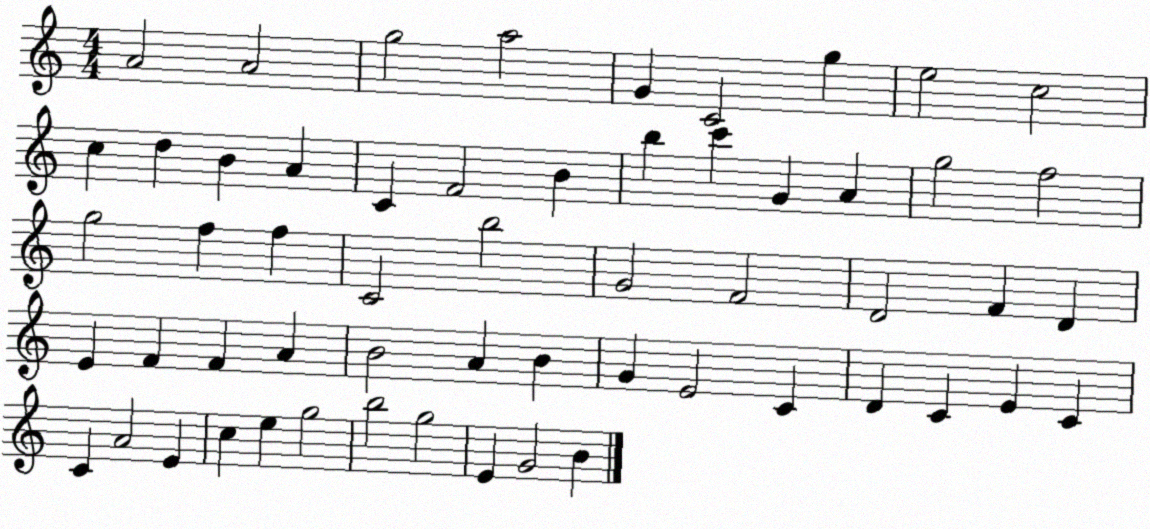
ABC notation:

X:1
T:
M:4/4
L:1/8
K:C
A4 A4 | g4 a4 | G2 C4 g2 | e4 c4 |
c2 d2 B2 A2 | C2 F4 B2 | b2 c'2 G2 A2 | g4 f4 |
g4 f2 f2 | C4 b4 | G4 F4 | D4 F2 D2 |
E2 F2 F2 A2 | B4 A2 B2 | G2 E4 C2 | D2 C2 E2 C2 |
C2 A4 E2 | c2 e2 g4 | b4 g4 | E2 G4 B2 |]